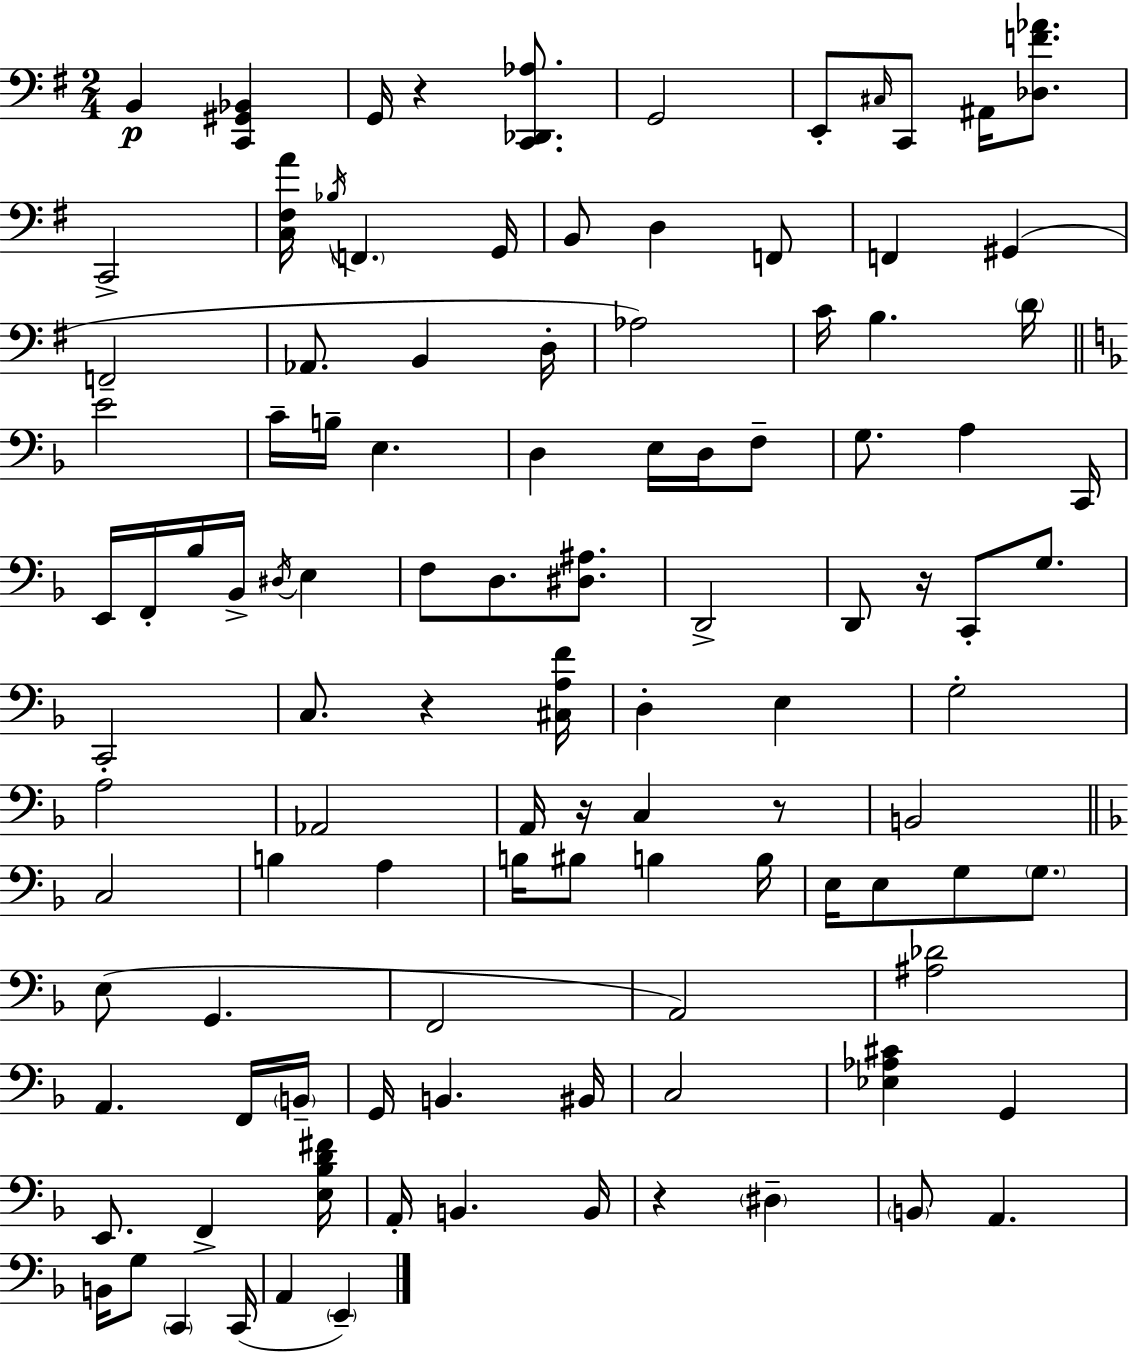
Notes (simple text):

B2/q [C2,G#2,Bb2]/q G2/s R/q [C2,Db2,Ab3]/e. G2/h E2/e {C#3/s} C2/e A#2/s [Db3,F4,Ab4]/e. C2/h [C3,F#3,A4]/s {Bb3/s} F2/q. G2/s B2/e D3/q F2/e F2/q G#2/q F2/h Ab2/e. B2/q D3/s Ab3/h C4/s B3/q. D4/s E4/h C4/s B3/s E3/q. D3/q E3/s D3/s F3/e G3/e. A3/q C2/s E2/s F2/s Bb3/s Bb2/s {D#3/s} E3/q F3/e D3/e. [D#3,A#3]/e. D2/h D2/e R/s C2/e G3/e. C2/h C3/e. R/q [C#3,A3,F4]/s D3/q E3/q G3/h A3/h Ab2/h A2/s R/s C3/q R/e B2/h C3/h B3/q A3/q B3/s B#3/e B3/q B3/s E3/s E3/e G3/e G3/e. E3/e G2/q. F2/h A2/h [A#3,Db4]/h A2/q. F2/s B2/s G2/s B2/q. B#2/s C3/h [Eb3,Ab3,C#4]/q G2/q E2/e. F2/q [E3,Bb3,D4,F#4]/s A2/s B2/q. B2/s R/q D#3/q B2/e A2/q. B2/s G3/e C2/q C2/s A2/q E2/q